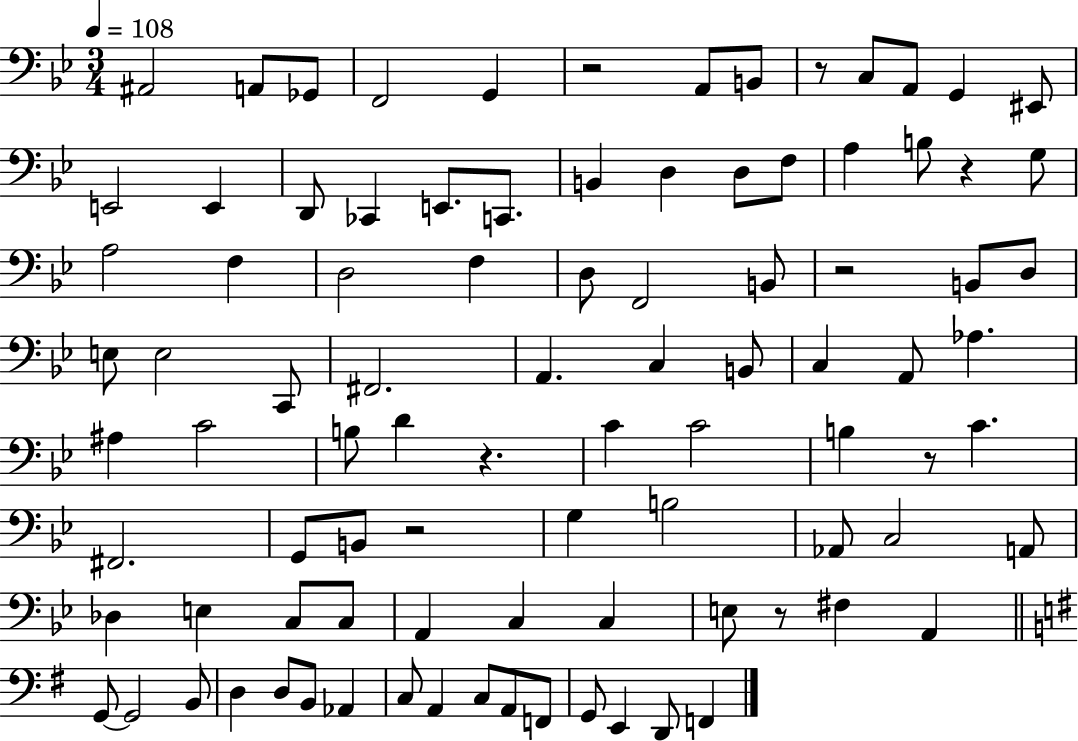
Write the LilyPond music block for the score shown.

{
  \clef bass
  \numericTimeSignature
  \time 3/4
  \key bes \major
  \tempo 4 = 108
  ais,2 a,8 ges,8 | f,2 g,4 | r2 a,8 b,8 | r8 c8 a,8 g,4 eis,8 | \break e,2 e,4 | d,8 ces,4 e,8. c,8. | b,4 d4 d8 f8 | a4 b8 r4 g8 | \break a2 f4 | d2 f4 | d8 f,2 b,8 | r2 b,8 d8 | \break e8 e2 c,8 | fis,2. | a,4. c4 b,8 | c4 a,8 aes4. | \break ais4 c'2 | b8 d'4 r4. | c'4 c'2 | b4 r8 c'4. | \break fis,2. | g,8 b,8 r2 | g4 b2 | aes,8 c2 a,8 | \break des4 e4 c8 c8 | a,4 c4 c4 | e8 r8 fis4 a,4 | \bar "||" \break \key e \minor g,8~ g,2 b,8 | d4 d8 b,8 aes,4 | c8 a,4 c8 a,8 f,8 | g,8 e,4 d,8 f,4 | \break \bar "|."
}